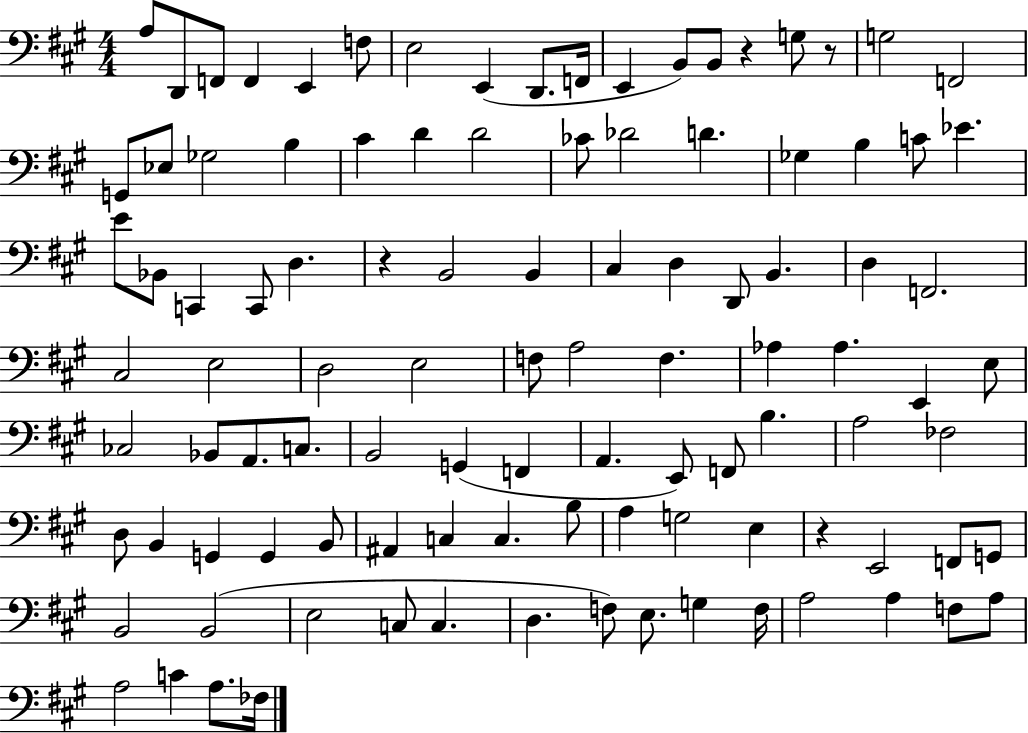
{
  \clef bass
  \numericTimeSignature
  \time 4/4
  \key a \major
  a8 d,8 f,8 f,4 e,4 f8 | e2 e,4( d,8. f,16 | e,4 b,8) b,8 r4 g8 r8 | g2 f,2 | \break g,8 ees8 ges2 b4 | cis'4 d'4 d'2 | ces'8 des'2 d'4. | ges4 b4 c'8 ees'4. | \break e'8 bes,8 c,4 c,8 d4. | r4 b,2 b,4 | cis4 d4 d,8 b,4. | d4 f,2. | \break cis2 e2 | d2 e2 | f8 a2 f4. | aes4 aes4. e,4 e8 | \break ces2 bes,8 a,8. c8. | b,2 g,4( f,4 | a,4. e,8) f,8 b4. | a2 fes2 | \break d8 b,4 g,4 g,4 b,8 | ais,4 c4 c4. b8 | a4 g2 e4 | r4 e,2 f,8 g,8 | \break b,2 b,2( | e2 c8 c4. | d4. f8) e8. g4 f16 | a2 a4 f8 a8 | \break a2 c'4 a8. fes16 | \bar "|."
}